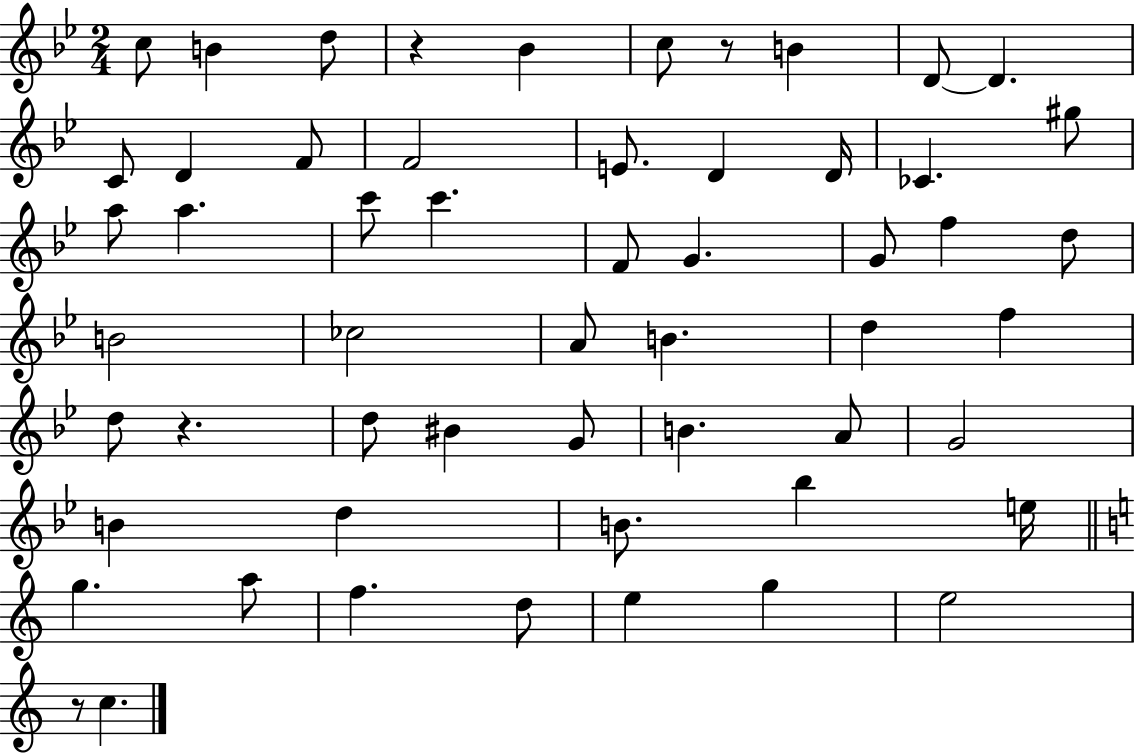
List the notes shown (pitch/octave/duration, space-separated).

C5/e B4/q D5/e R/q Bb4/q C5/e R/e B4/q D4/e D4/q. C4/e D4/q F4/e F4/h E4/e. D4/q D4/s Cb4/q. G#5/e A5/e A5/q. C6/e C6/q. F4/e G4/q. G4/e F5/q D5/e B4/h Cb5/h A4/e B4/q. D5/q F5/q D5/e R/q. D5/e B#4/q G4/e B4/q. A4/e G4/h B4/q D5/q B4/e. Bb5/q E5/s G5/q. A5/e F5/q. D5/e E5/q G5/q E5/h R/e C5/q.